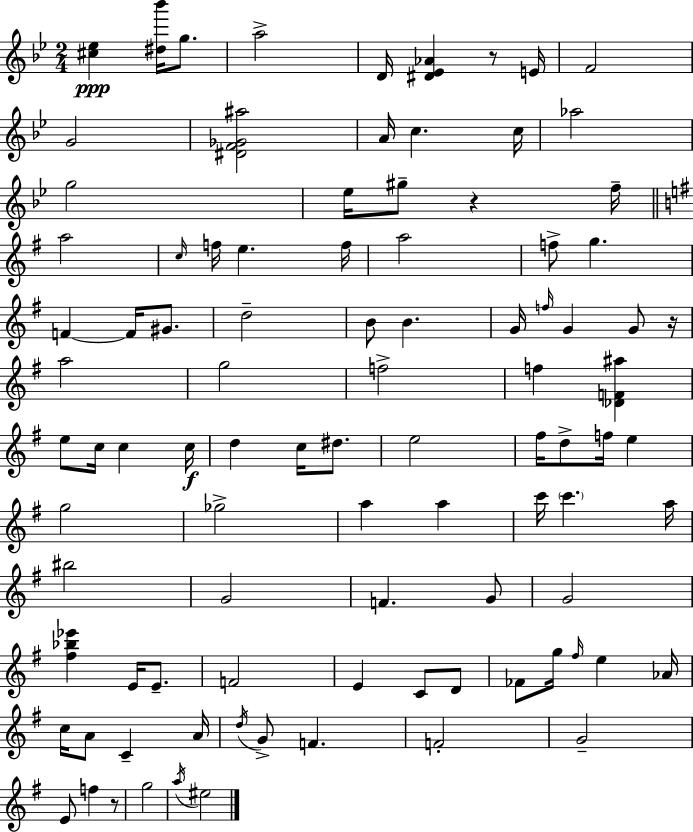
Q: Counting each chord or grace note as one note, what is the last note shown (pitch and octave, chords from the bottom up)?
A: E#5